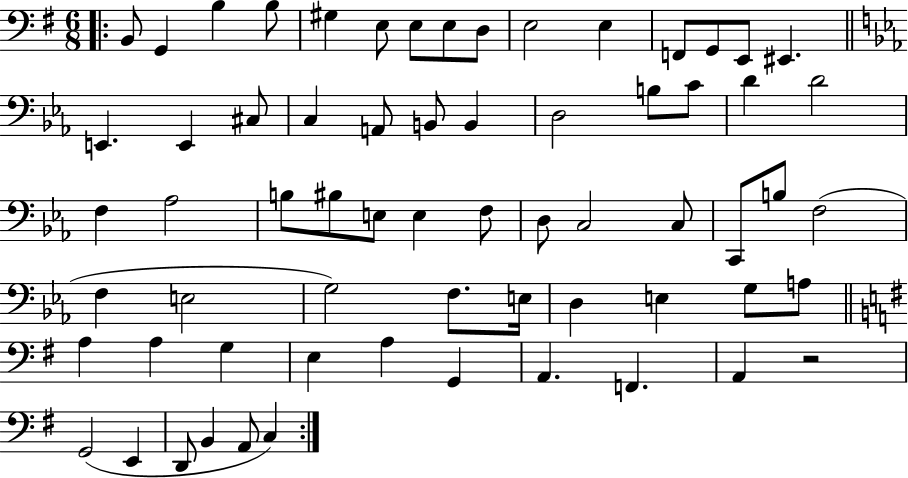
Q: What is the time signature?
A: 6/8